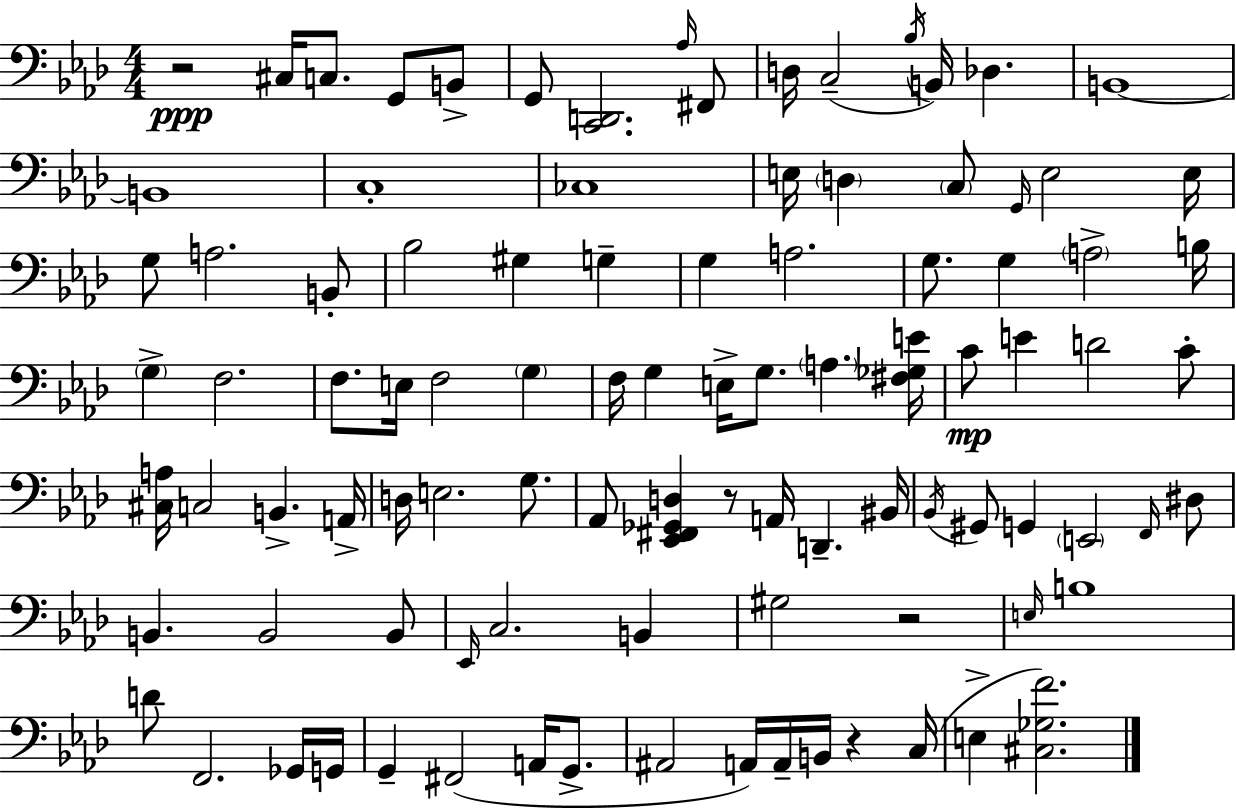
R/h C#3/s C3/e. G2/e B2/e G2/e [C2,D2]/h. {Ab3/s} F#2/e D3/s C3/h {Bb3/s} B2/s Db3/q. B2/w B2/w C3/w Cb3/w E3/s D3/q C3/e {G2/s} E3/h E3/s G3/e A3/h. B2/e Bb3/h G#3/q G3/q G3/q A3/h. G3/e. G3/q A3/h B3/s G3/q F3/h. F3/e. E3/s F3/h G3/q F3/s G3/q E3/s G3/e. A3/q. [F#3,Gb3,E4]/s C4/e E4/q D4/h C4/e [C#3,A3]/s C3/h B2/q. A2/s D3/s E3/h. G3/e. Ab2/e [Eb2,F#2,Gb2,D3]/q R/e A2/s D2/q. B#2/s {Bb2/s} G#2/e G2/q E2/h {F2/s} D#3/e B2/q. B2/h B2/e {Eb2/s} C3/h. B2/q G#3/h R/h {E3/s} B3/w D4/e F2/h. Gb2/s G2/s G2/q F#2/h A2/s G2/e. A#2/h A2/s A2/s B2/s R/q C3/s E3/q [C#3,Gb3,F4]/h.